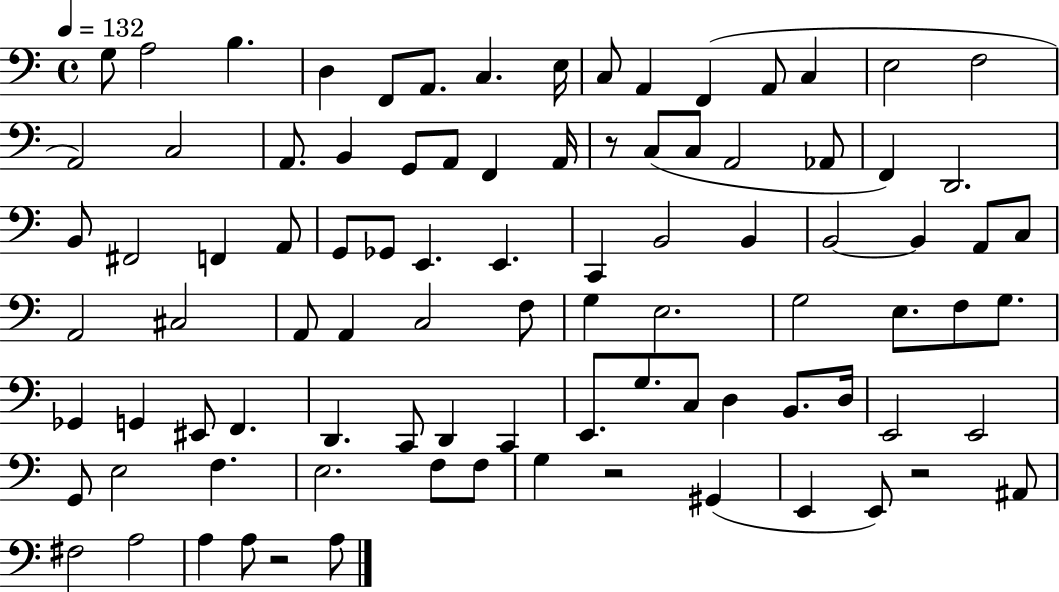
G3/e A3/h B3/q. D3/q F2/e A2/e. C3/q. E3/s C3/e A2/q F2/q A2/e C3/q E3/h F3/h A2/h C3/h A2/e. B2/q G2/e A2/e F2/q A2/s R/e C3/e C3/e A2/h Ab2/e F2/q D2/h. B2/e F#2/h F2/q A2/e G2/e Gb2/e E2/q. E2/q. C2/q B2/h B2/q B2/h B2/q A2/e C3/e A2/h C#3/h A2/e A2/q C3/h F3/e G3/q E3/h. G3/h E3/e. F3/e G3/e. Gb2/q G2/q E#2/e F2/q. D2/q. C2/e D2/q C2/q E2/e. G3/e. C3/e D3/q B2/e. D3/s E2/h E2/h G2/e E3/h F3/q. E3/h. F3/e F3/e G3/q R/h G#2/q E2/q E2/e R/h A#2/e F#3/h A3/h A3/q A3/e R/h A3/e